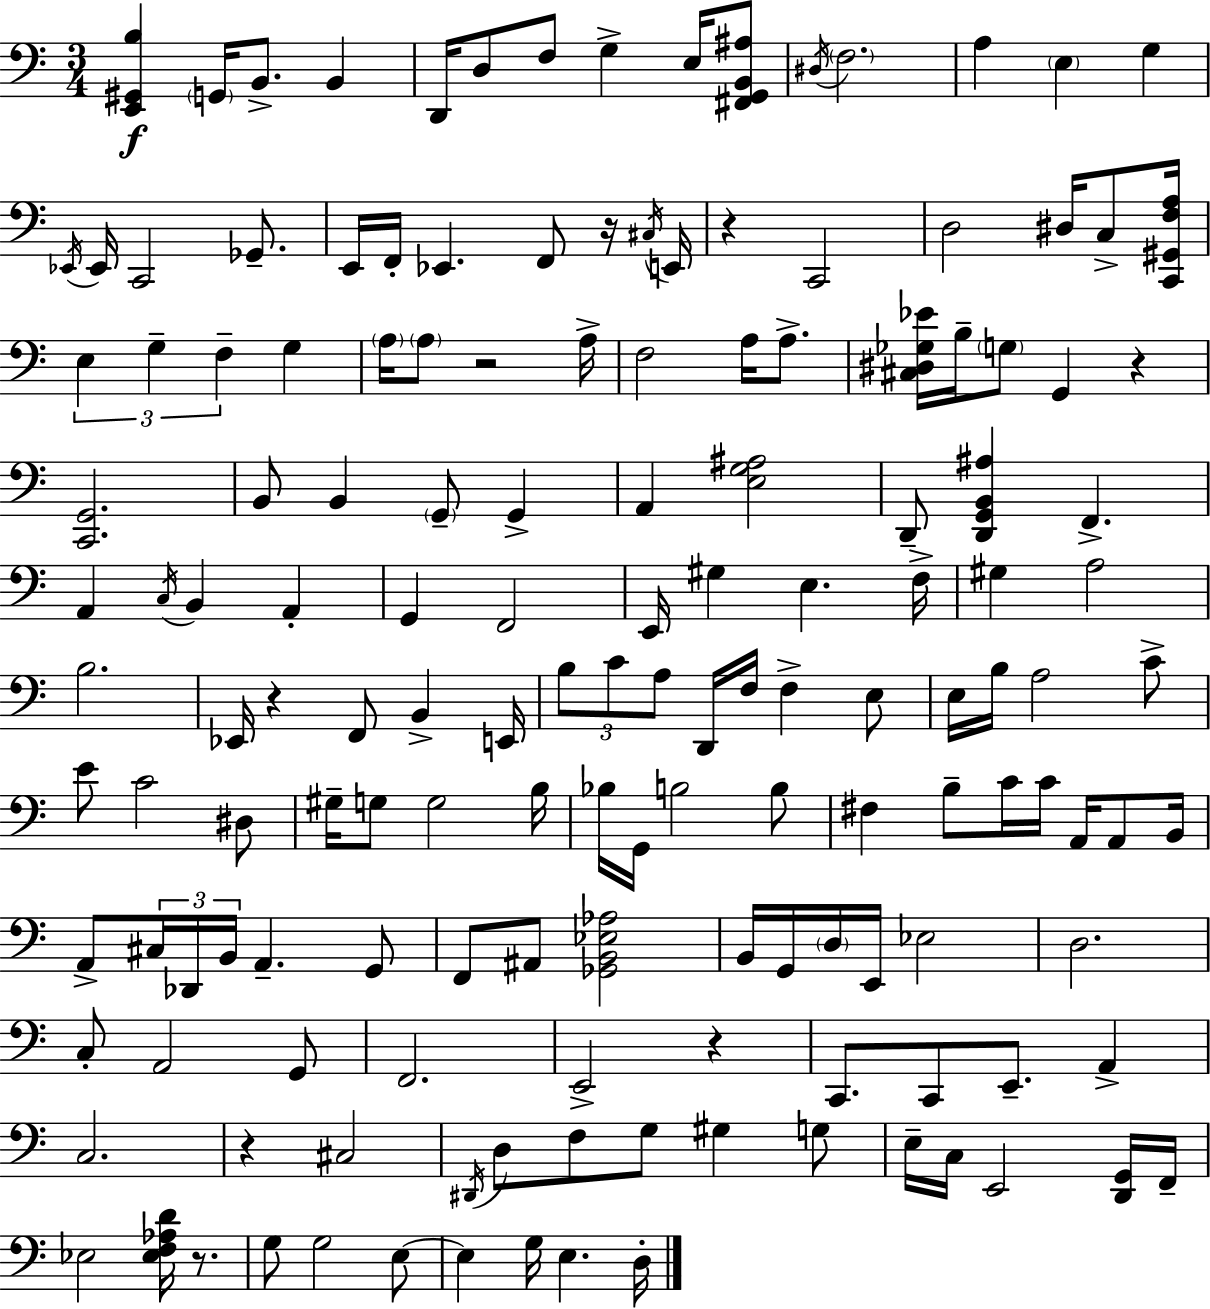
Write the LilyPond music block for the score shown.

{
  \clef bass
  \numericTimeSignature
  \time 3/4
  \key c \major
  <e, gis, b>4\f \parenthesize g,16 b,8.-> b,4 | d,16 d8 f8 g4-> e16 <fis, g, b, ais>8 | \acciaccatura { dis16 } \parenthesize f2. | a4 \parenthesize e4 g4 | \break \acciaccatura { ees,16 } ees,16 c,2 ges,8.-- | e,16 f,16-. ees,4. f,8 r16 \acciaccatura { cis16 } e,16 | r4 c,2 | d2 dis16 c8-> <c, gis, f a>16 | \break \tuplet 3/2 { e4 g4-- f4-- } g4 | \parenthesize a16 \parenthesize a8 r2 a16-> | f2 a16 a8.-> | <cis dis ges ees'>16 b16-- \parenthesize g8 g,4 r4 | \break <c, g,>2. | b,8 b,4 \parenthesize g,8-- g,4-> | a,4 <e g ais>2 | d,8-- <d, g, b, ais>4 f,4.-> | \break a,4 \acciaccatura { c16 } b,4 a,4-. | g,4 f,2 | e,16 gis4 e4. f16-> | gis4 a2 | \break b2. | ees,16 r4 f,8 b,4-> e,16 | \tuplet 3/2 { b8 c'8 a8 } d,16 f16 f4-> e8 | e16 b16 a2 c'8-> | \break e'8 c'2 dis8 | gis16-- g8 g2 b16 | bes16 g,16 b2 b8 | fis4 b8-- c'16 c'16 a,16 a,8 b,16 | \break a,8-> \tuplet 3/2 { cis16 des,16 b,16 } a,4.-- g,8 | f,8 ais,8 <ges, b, ees aes>2 | b,16 g,16 \parenthesize d16 e,16 ees2 | d2. | \break c8-. a,2 g,8 | f,2. | e,2-> r4 | c,8. c,8 e,8.-- a,4-> | \break c2. | r4 cis2 | \acciaccatura { dis,16 } d8 f8 g8 gis4 g8 | e16-- c16 e,2 <d, g,>16 f,16-- | \break ees2 <ees f aes d'>16 r8. | g8 g2 e8~ | e4 g16 e4. d16-. | \bar "|."
}